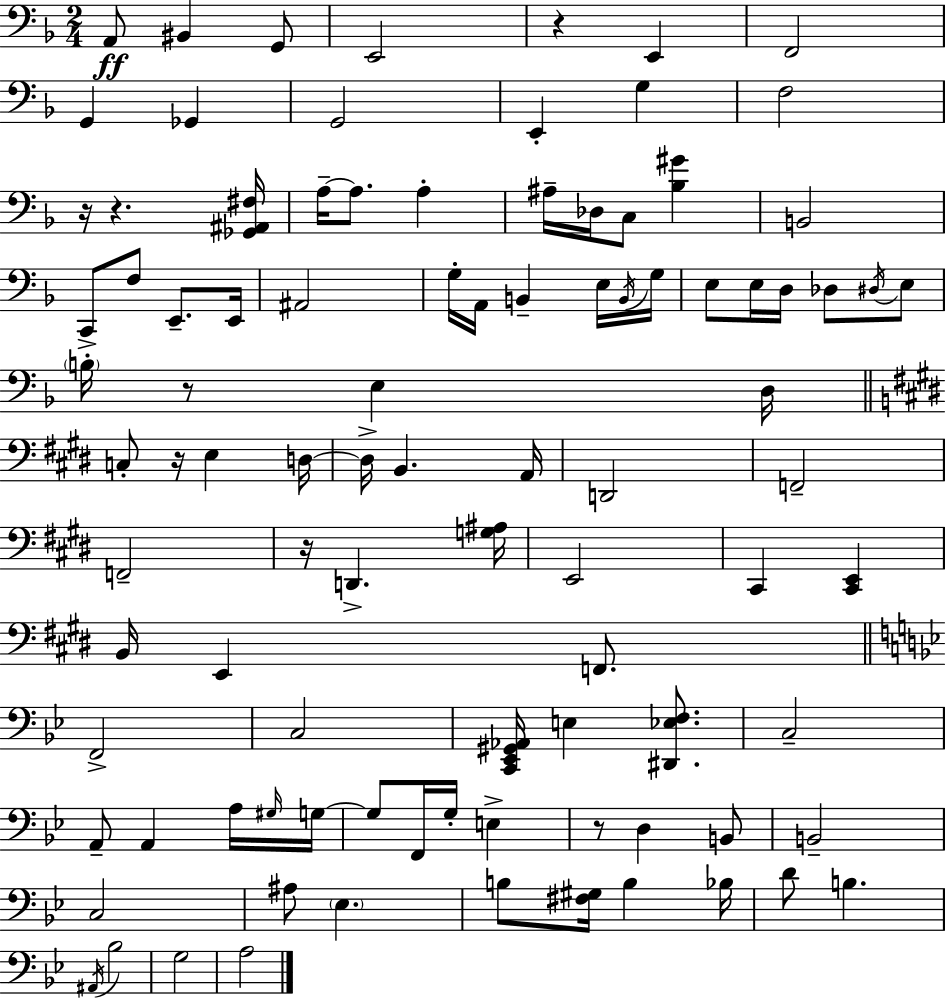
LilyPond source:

{
  \clef bass
  \numericTimeSignature
  \time 2/4
  \key f \major
  a,8\ff bis,4 g,8 | e,2 | r4 e,4 | f,2 | \break g,4 ges,4 | g,2 | e,4-. g4 | f2 | \break r16 r4. <ges, ais, fis>16 | a16--~ a8. a4-. | ais16-- des16 c8 <bes gis'>4 | b,2 | \break c,8-> f8 e,8.-- e,16 | ais,2 | g16-. a,16 b,4-- e16 \acciaccatura { b,16 } g16 | e8 e16 d16 des8 \acciaccatura { dis16 } e8 | \break \parenthesize b16-. r8 e4 d16 | \bar "||" \break \key e \major c8-. r16 e4 d16~ | d16-> b,4. a,16 | d,2 | f,2-- | \break f,2-- | r16 d,4.-> <g ais>16 | e,2 | cis,4 <cis, e,>4 | \break b,16 e,4 f,8. | \bar "||" \break \key g \minor f,2-> | c2 | <c, ees, gis, aes,>16 e4 <dis, ees f>8. | c2-- | \break a,8-- a,4 a16 \grace { gis16 } g16~ | g8 f,16 g16-. e4-> | r8 d4 b,8 | b,2-- | \break c2 | ais8 \parenthesize ees4. | b8 <fis gis>16 b4 bes16 | d'8 b4. | \break \acciaccatura { ais,16 } bes2 | g2 | a2 | \bar "|."
}